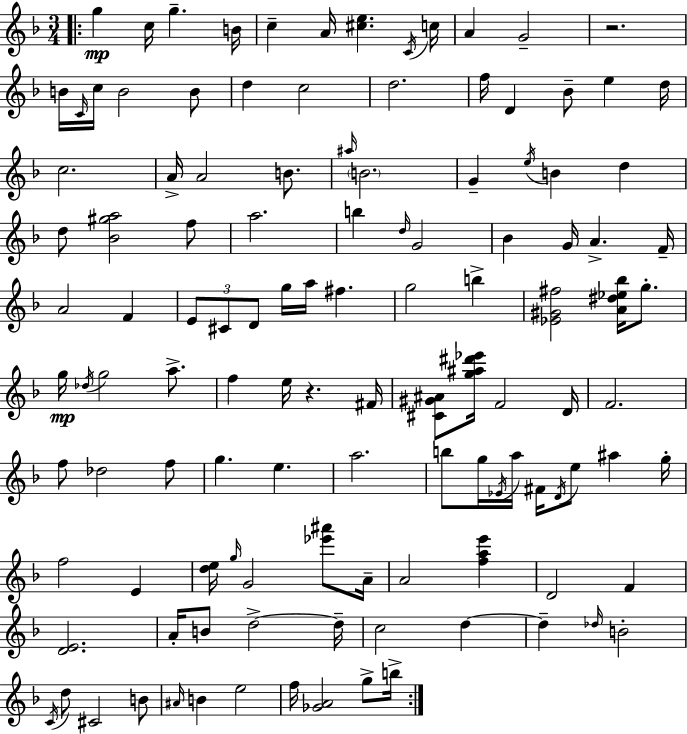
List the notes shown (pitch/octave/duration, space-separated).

G5/q C5/s G5/q. B4/s C5/q A4/s [C#5,E5]/q. {C4/s} C5/s A4/q G4/h R/h. B4/s {C4/s} C5/s B4/h B4/e D5/q C5/h D5/h. F5/s D4/q Bb4/e E5/q D5/s C5/h. A4/s A4/h B4/e. {A#5/s} B4/h. G4/q {E5/s} B4/q D5/q D5/e [Bb4,G#5,A5]/h F5/e A5/h. B5/q {D5/s} G4/h Bb4/q G4/s A4/q. F4/s A4/h F4/q 3(E4/e C#4/e D4/e) G5/s A5/s F#5/q. G5/h B5/q [Eb4,G#4,F#5]/h [A4,D#5,Eb5,Bb5]/s G5/e. G5/s {Db5/s} G5/h A5/e. F5/q E5/s R/q. F#4/s [C#4,G#4,A#4]/e [G5,A#5,D#6,Eb6]/s F4/h D4/s F4/h. F5/e Db5/h F5/e G5/q. E5/q. A5/h. B5/e G5/s {Eb4/s} A5/s F#4/s {D4/s} E5/e A#5/q G5/s F5/h E4/q [D5,E5]/s {G5/s} G4/h [Eb6,A#6]/e A4/s A4/h [F5,A5,E6]/q D4/h F4/q [D4,E4]/h. A4/s B4/e D5/h D5/s C5/h D5/q D5/q {Db5/s} B4/h {C4/s} D5/e C#4/h B4/e {A#4/s} B4/q E5/h F5/s [Gb4,A4]/h G5/e B5/s